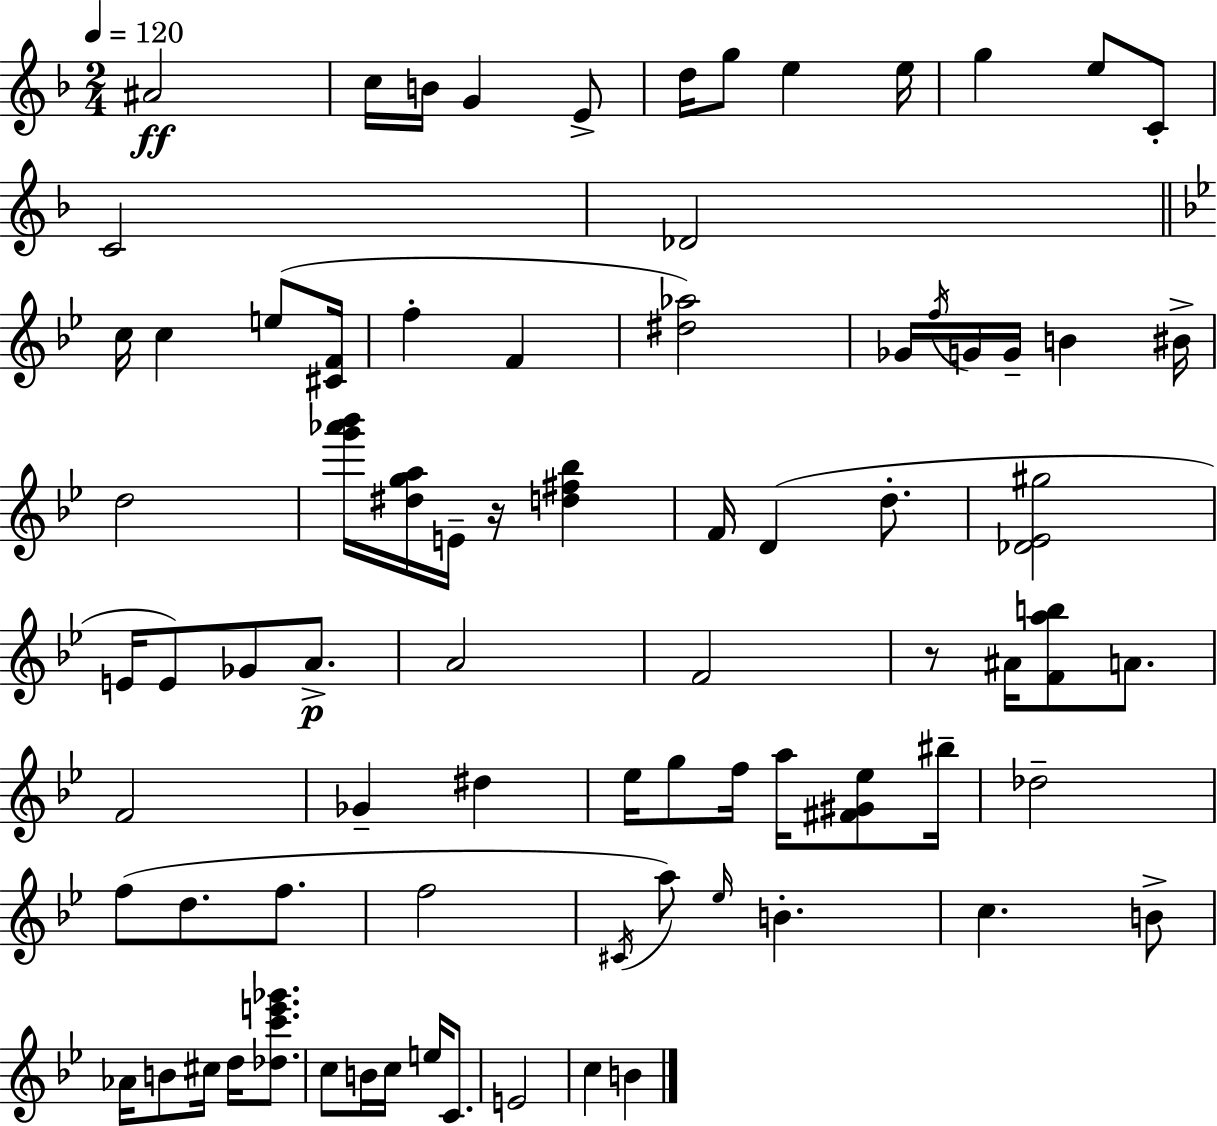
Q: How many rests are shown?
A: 2